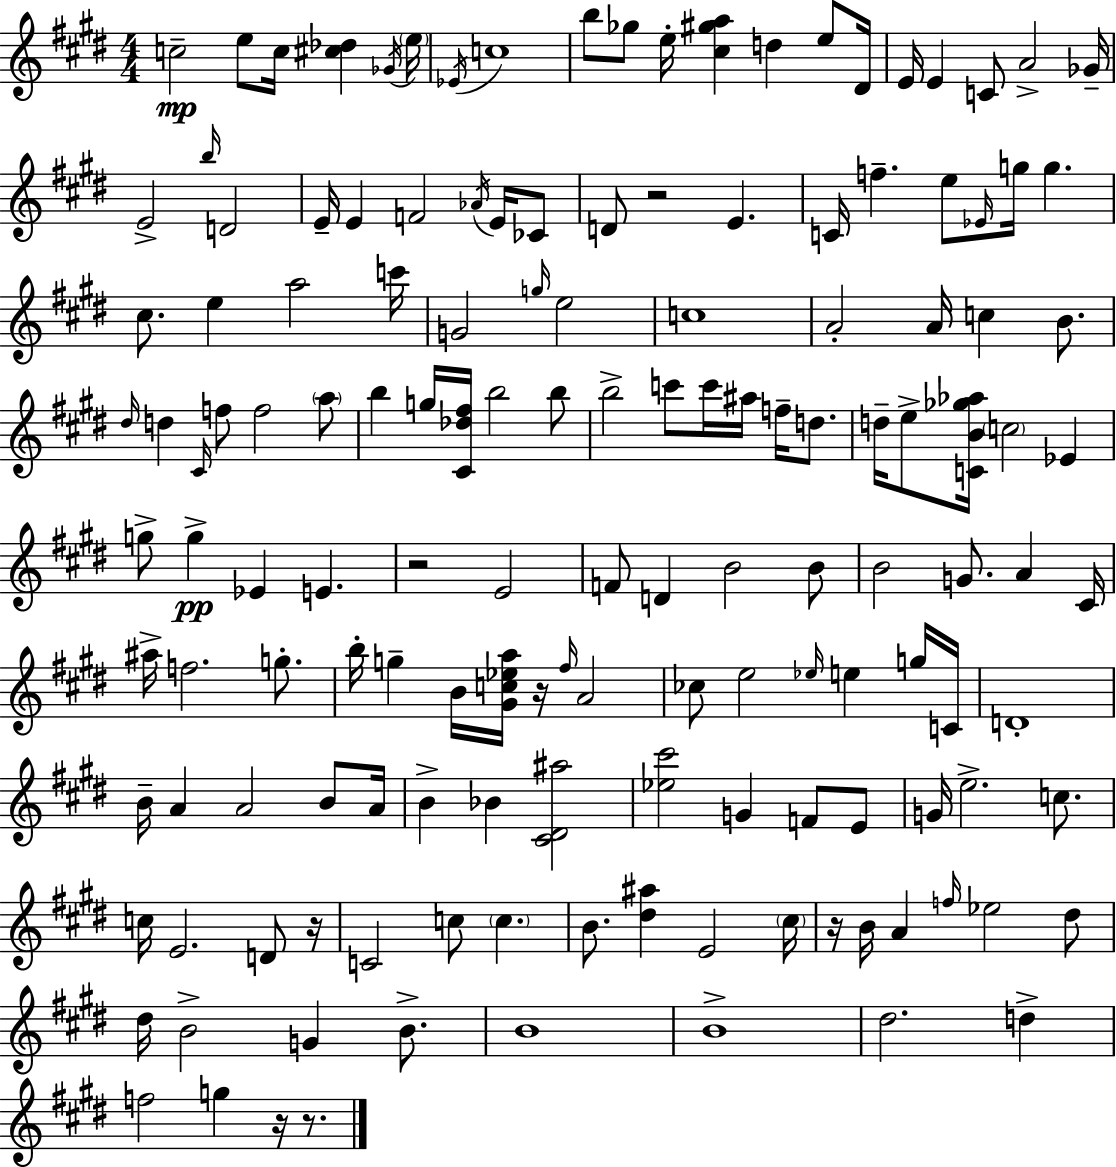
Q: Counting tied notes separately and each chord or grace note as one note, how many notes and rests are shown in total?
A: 147